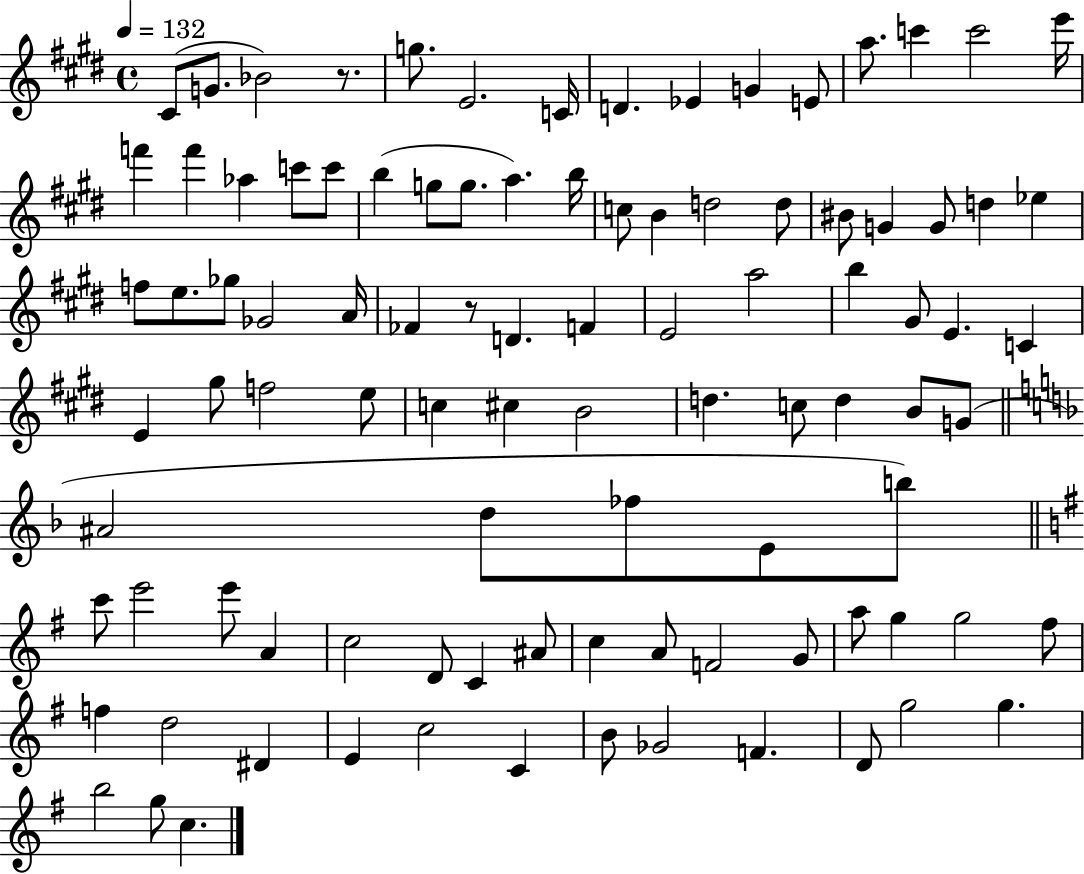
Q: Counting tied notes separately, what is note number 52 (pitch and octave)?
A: C5